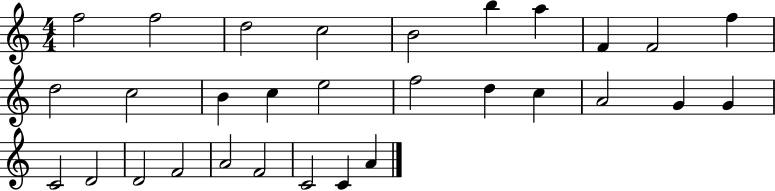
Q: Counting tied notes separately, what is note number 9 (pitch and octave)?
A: F4